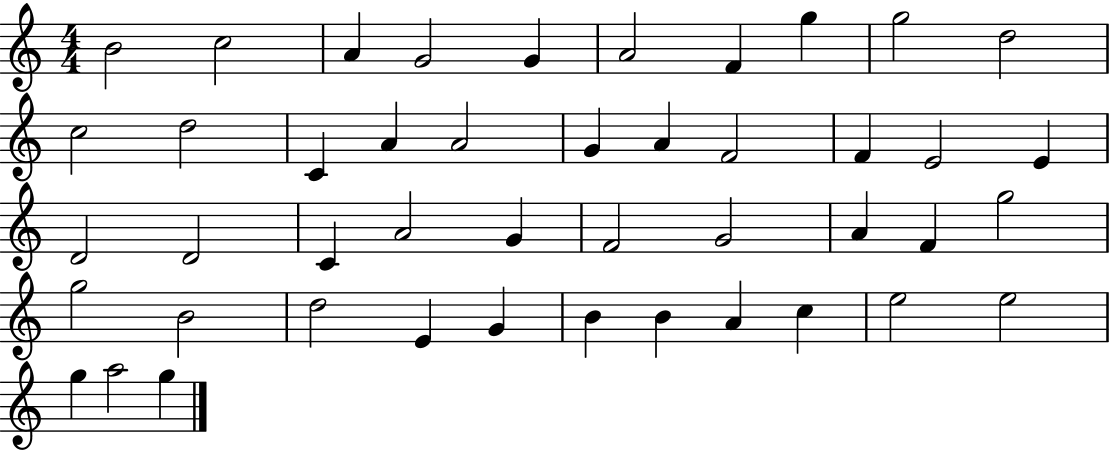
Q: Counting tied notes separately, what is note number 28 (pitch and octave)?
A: G4